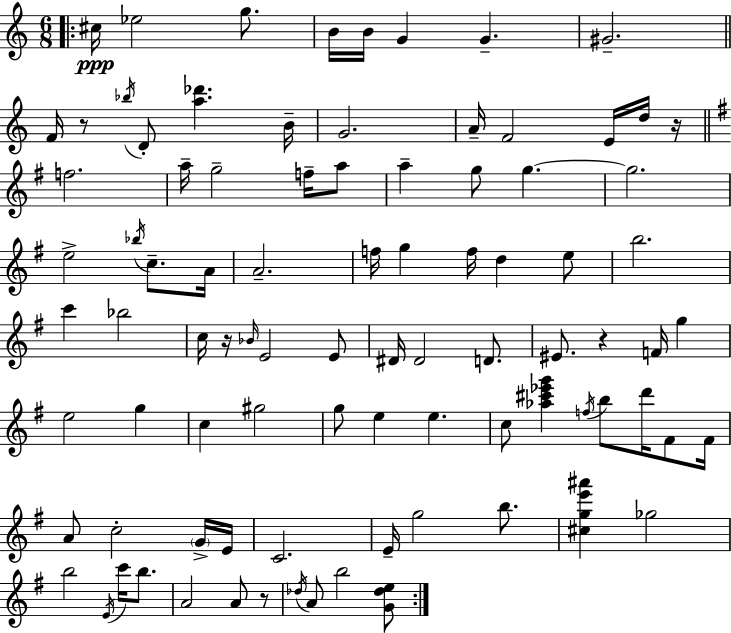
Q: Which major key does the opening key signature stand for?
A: C major